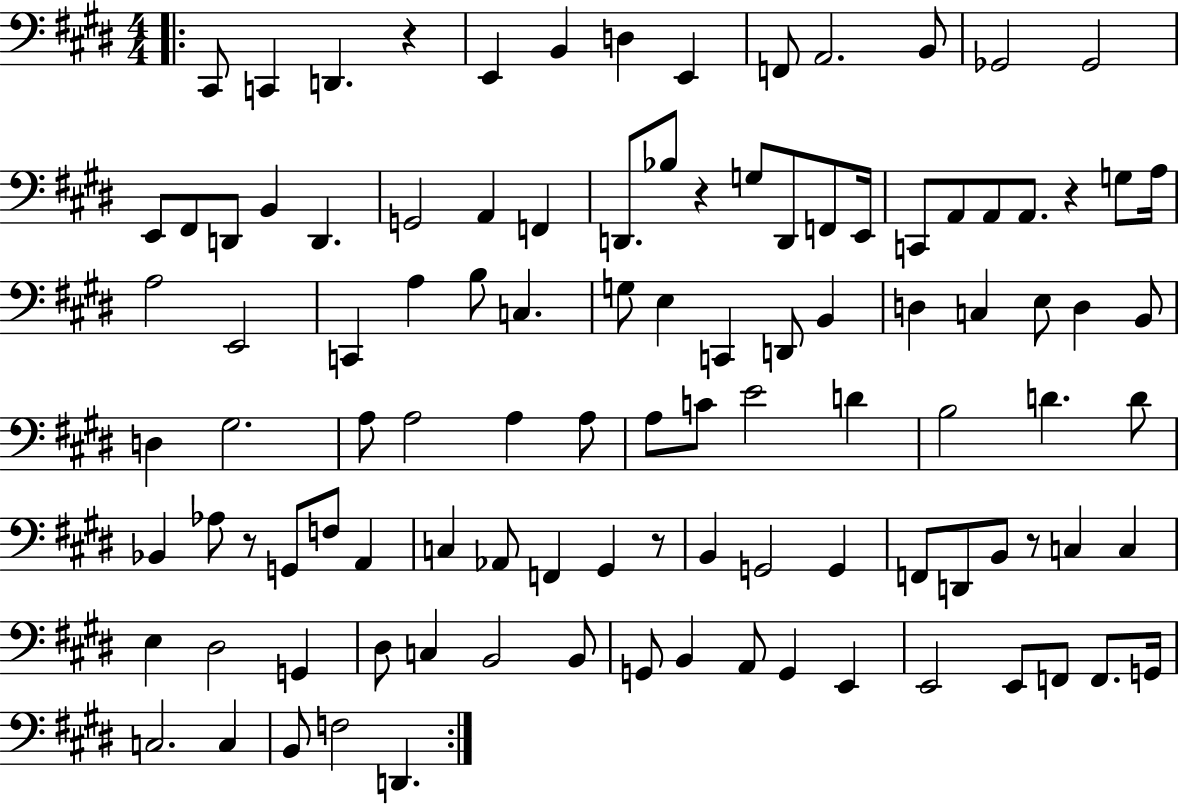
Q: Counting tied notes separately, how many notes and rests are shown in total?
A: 106